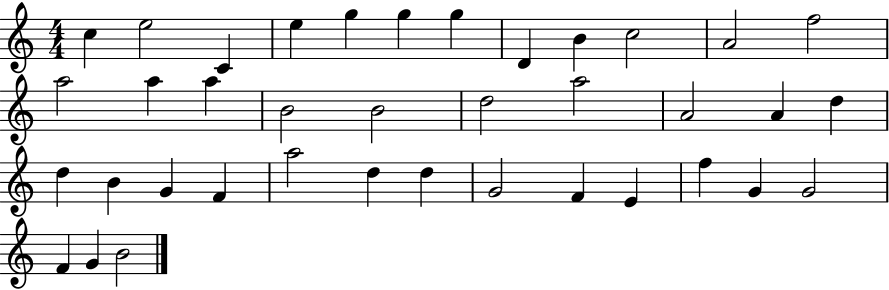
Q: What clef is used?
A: treble